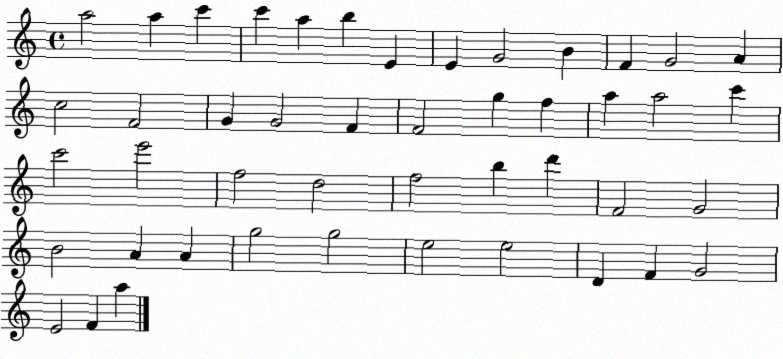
X:1
T:
M:C
L:1/8
K:C
a4 a2 c'2 | c'2 a2 b2 E2 | E2 G4 B2 | F2 G4 A2 |
c4 F4 | G2 G4 F2 | F4 g2 f2 | a2 a4 c'2 |
c'4 e'4 | f4 d4 | f4 b2 d'2 | F4 G4 |
B4 A2 A2 | g4 g4 | e4 e4 | D2 F2 G4 |
E4 F2 a2 |]